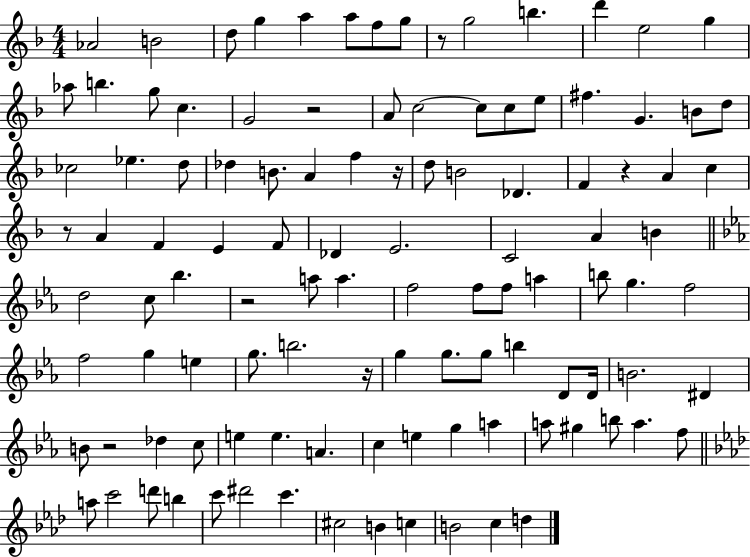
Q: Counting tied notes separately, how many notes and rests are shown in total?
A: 110